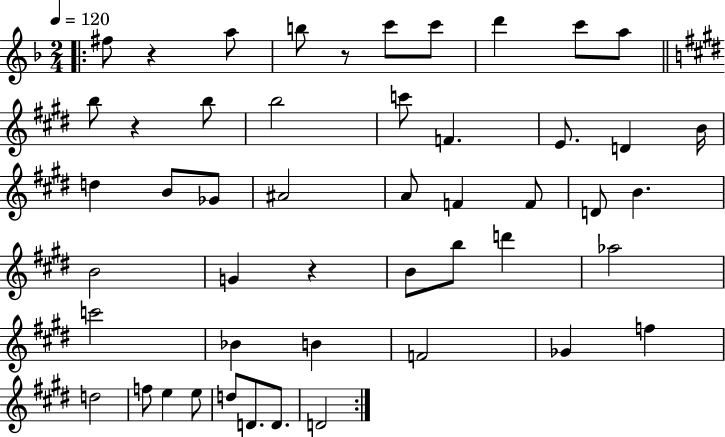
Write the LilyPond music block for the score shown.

{
  \clef treble
  \numericTimeSignature
  \time 2/4
  \key f \major
  \tempo 4 = 120
  \repeat volta 2 { \bar ".|:" fis''8 r4 a''8 | b''8 r8 c'''8 c'''8 | d'''4 c'''8 a''8 | \bar "||" \break \key e \major b''8 r4 b''8 | b''2 | c'''8 f'4. | e'8. d'4 b'16 | \break d''4 b'8 ges'8 | ais'2 | a'8 f'4 f'8 | d'8 b'4. | \break b'2 | g'4 r4 | b'8 b''8 d'''4 | aes''2 | \break c'''2 | bes'4 b'4 | f'2 | ges'4 f''4 | \break d''2 | f''8 e''4 e''8 | d''8 d'8. d'8. | d'2 | \break }
}